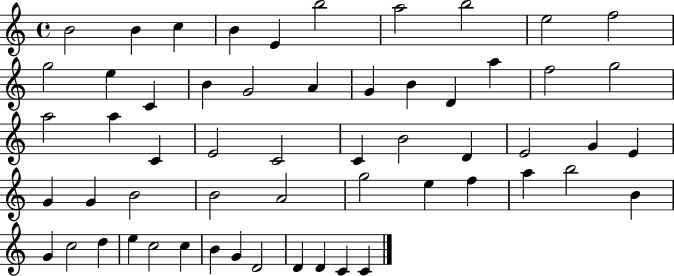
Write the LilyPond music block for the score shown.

{
  \clef treble
  \time 4/4
  \defaultTimeSignature
  \key c \major
  b'2 b'4 c''4 | b'4 e'4 b''2 | a''2 b''2 | e''2 f''2 | \break g''2 e''4 c'4 | b'4 g'2 a'4 | g'4 b'4 d'4 a''4 | f''2 g''2 | \break a''2 a''4 c'4 | e'2 c'2 | c'4 b'2 d'4 | e'2 g'4 e'4 | \break g'4 g'4 b'2 | b'2 a'2 | g''2 e''4 f''4 | a''4 b''2 b'4 | \break g'4 c''2 d''4 | e''4 c''2 c''4 | b'4 g'4 d'2 | d'4 d'4 c'4 c'4 | \break \bar "|."
}